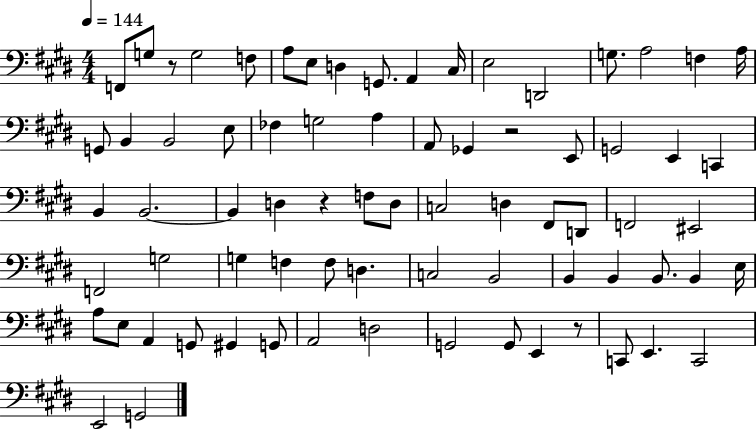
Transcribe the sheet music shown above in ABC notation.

X:1
T:
M:4/4
L:1/8
Q:1/4=144
K:E clef=bass
=F,, =G, z =G,4 =F, | A, E, =D,2 =G,,3/2 A,,2 C,/2 | E,4 =D,,4 | =G,3/2 A,4 =F,2 A,/2 |
=G,, B,,2 B,,4 E, | _F,2 =G,4 A,2 | A,, _G,,2 z4 E,, | =G,,4 E,,2 =C,,2 |
B,,2 B,,6- | B,,2 =D,2 z2 =F, =D, | =C,4 =D,2 F,, =D,, | =F,,4 ^E,,4 |
=F,,4 =G,4 | =G,2 =F,2 =F, =D,3 | =C,4 B,,4 | B,,2 B,,2 B,,3/2 B,,2 E,/2 |
A, E, A,,2 =G,, ^G,,2 =G,, | A,,4 =D,4 | =G,,4 =G,, E,,2 z | =C,, E,,3 =C,,4 |
E,,4 =G,,4 |]